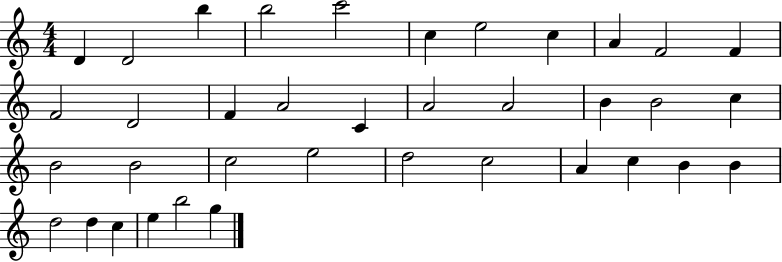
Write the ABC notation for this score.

X:1
T:
M:4/4
L:1/8
K:C
D2 D4 b2 | b4 c'4 | c2 e4 c2 | A2 F4 F2 |
F4 D4 | F2 A4 C2 | A4 A4 | B2 B4 c2 |
B4 B4 | c4 e4 | d4 c4 | A2 c2 B2 B2 |
d4 d2 c2 | e2 b4 g2 |]